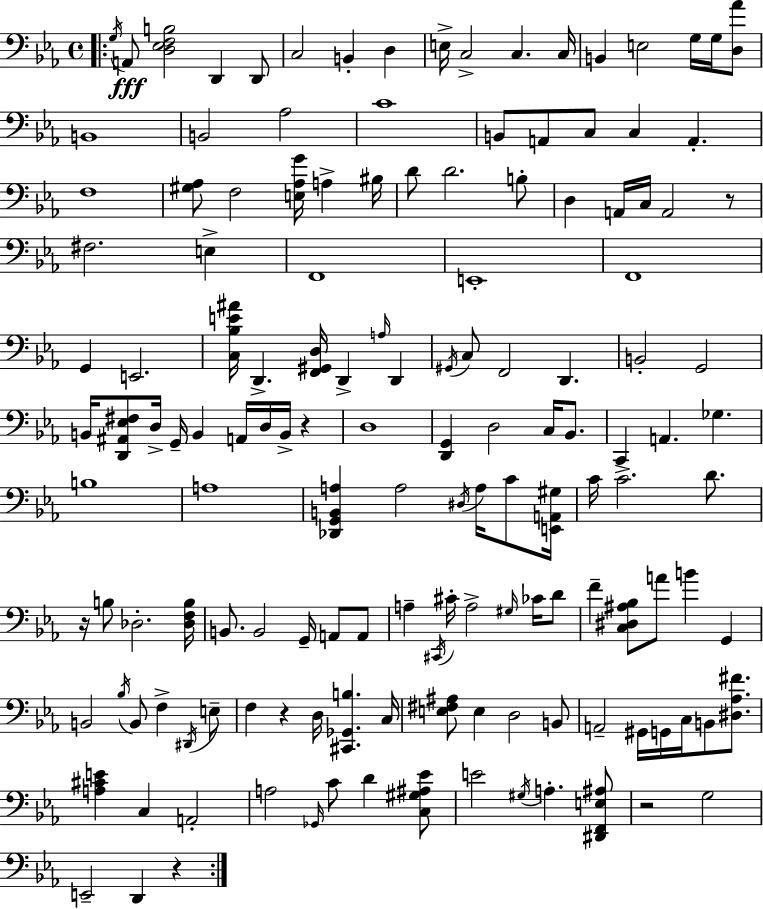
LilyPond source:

{
  \clef bass
  \time 4/4
  \defaultTimeSignature
  \key ees \major
  \repeat volta 2 { \bar ".|:" \acciaccatura { g16 }\fff a,8 <d ees f b>2 d,4 d,8 | c2 b,4-. d4 | e16-> c2-> c4. c16 | b,4 e2 g16 g16 <d aes'>8 | \break b,1 | b,2 aes2 | c'1 | b,8 a,8 c8 c4 a,4.-. | \break f1 | <gis aes>8 f2 <e aes g'>16 a4-> bis16 | d'8 d'2. b8-. | d4 a,16 c16 a,2 r8 | \break fis2. e4-> | f,1 | e,1-. | f,1 | \break g,4 e,2. | <c bes e' ais'>16 d,4.-> <f, gis, d>16 d,4-> \grace { a16 } d,4 | \acciaccatura { gis,16 } c8 f,2 d,4. | b,2-. g,2 | \break b,16 <d, ais, ees fis>8 d16-> g,16-- b,4 a,16 d16 b,16-> r4 | d1 | <d, g,>4 d2 c16 bes,8. | c,4 a,4. ges4. | \break b1 | a1 | <des, g, b, a>4 a2 \acciaccatura { dis16 } a16 c'8 <e, a, gis>16 | c'16 c'2.-> d'8. | \break r16 b8 des2.-. <des f b>16 | b,8. b,2 g,16-- a,8 a,8 | a4-- \acciaccatura { cis,16 } cis'16-. a2-> \grace { gis16 } ces'16 d'8 | f'4-- <c dis ais bes>8 a'8 b'4 g,4 | \break b,2 \acciaccatura { bes16 } b,8 f4-> \acciaccatura { dis,16 } e8-- | f4 r4 d16 <cis, ges, b>4. c16 | <e fis ais>8 e4 d2 b,8 | a,2-- gis,16 g,16 c16 b,8 <dis aes fis'>8. | \break <a cis' e'>4 c4 a,2-. | a2 \grace { ges,16 } c'8 d'4 <c gis ais ees'>8 | e'2 \acciaccatura { gis16 } a4.-. <dis, f, e ais>8 | r2 g2 | \break e,2-- d,4 r4 | }
}